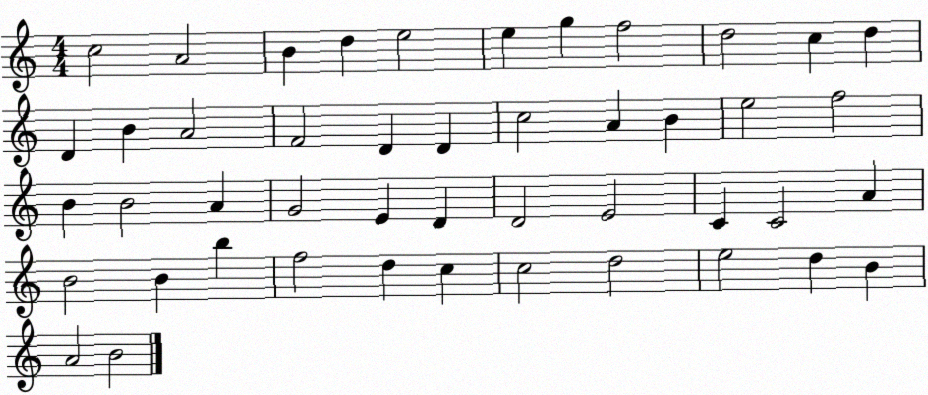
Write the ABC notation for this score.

X:1
T:
M:4/4
L:1/8
K:C
c4 A4 | B2 d2 e4 | e2 g2 f4 | d4 c2 d2 |
D2 B2 A4 | F4 D2 D2 | c4 A2 B2 | e4 f4 |
B2 B4 A2 | G4 E2 D2 | D4 E4 | C2 C4 A2 |
B4 B2 b2 | f4 d2 c2 | c4 d4 | e4 d2 B2 |
A4 B4 |]